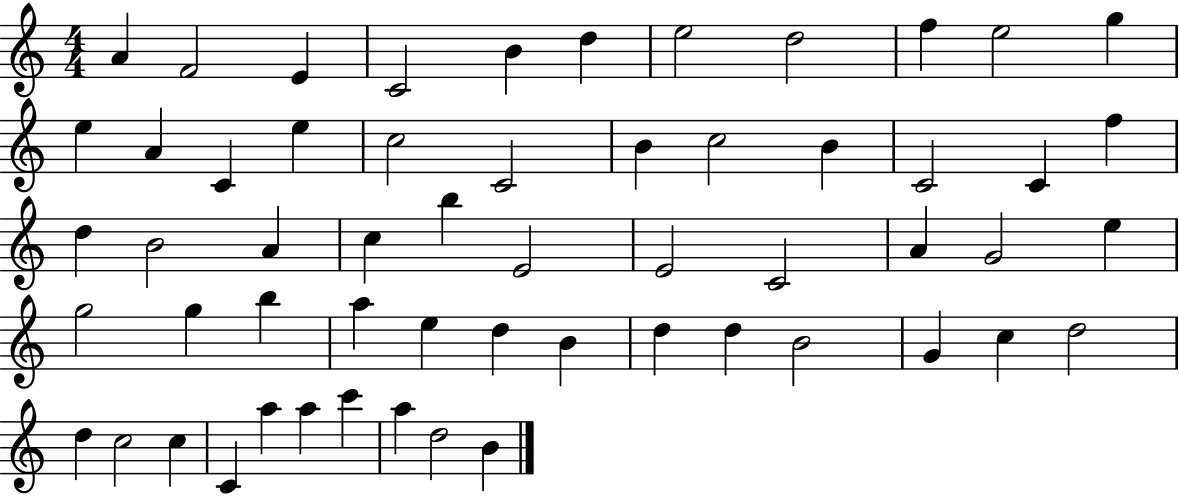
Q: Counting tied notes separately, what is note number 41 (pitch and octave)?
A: B4